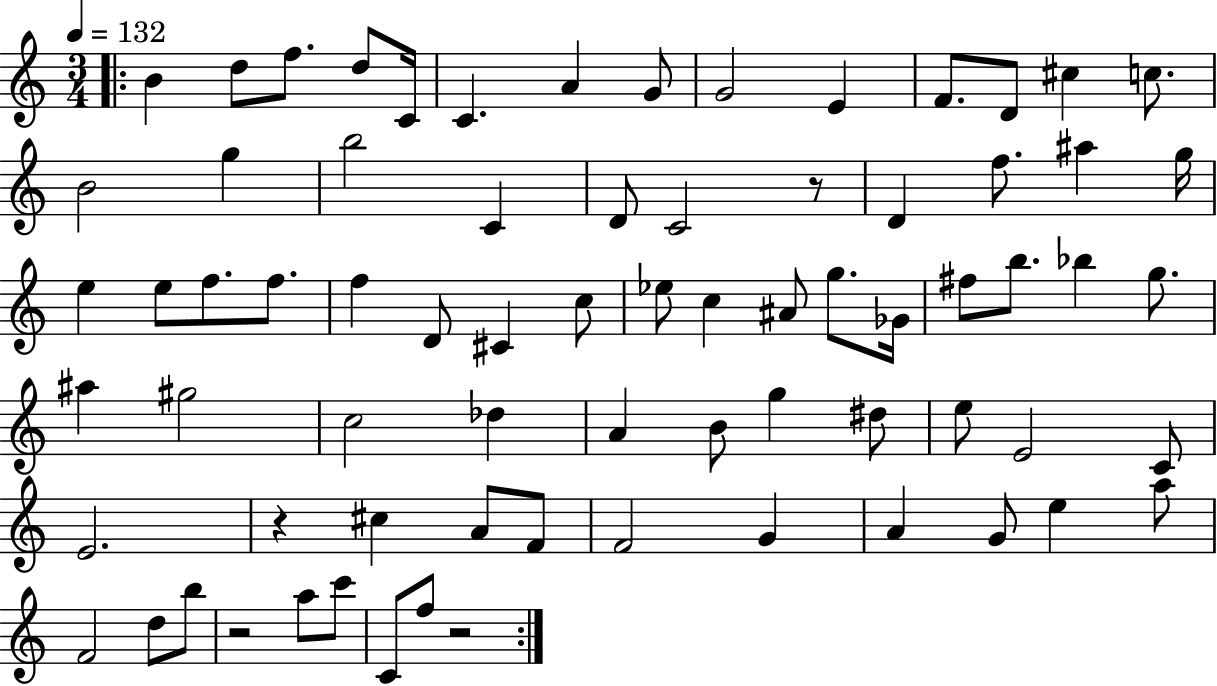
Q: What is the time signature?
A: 3/4